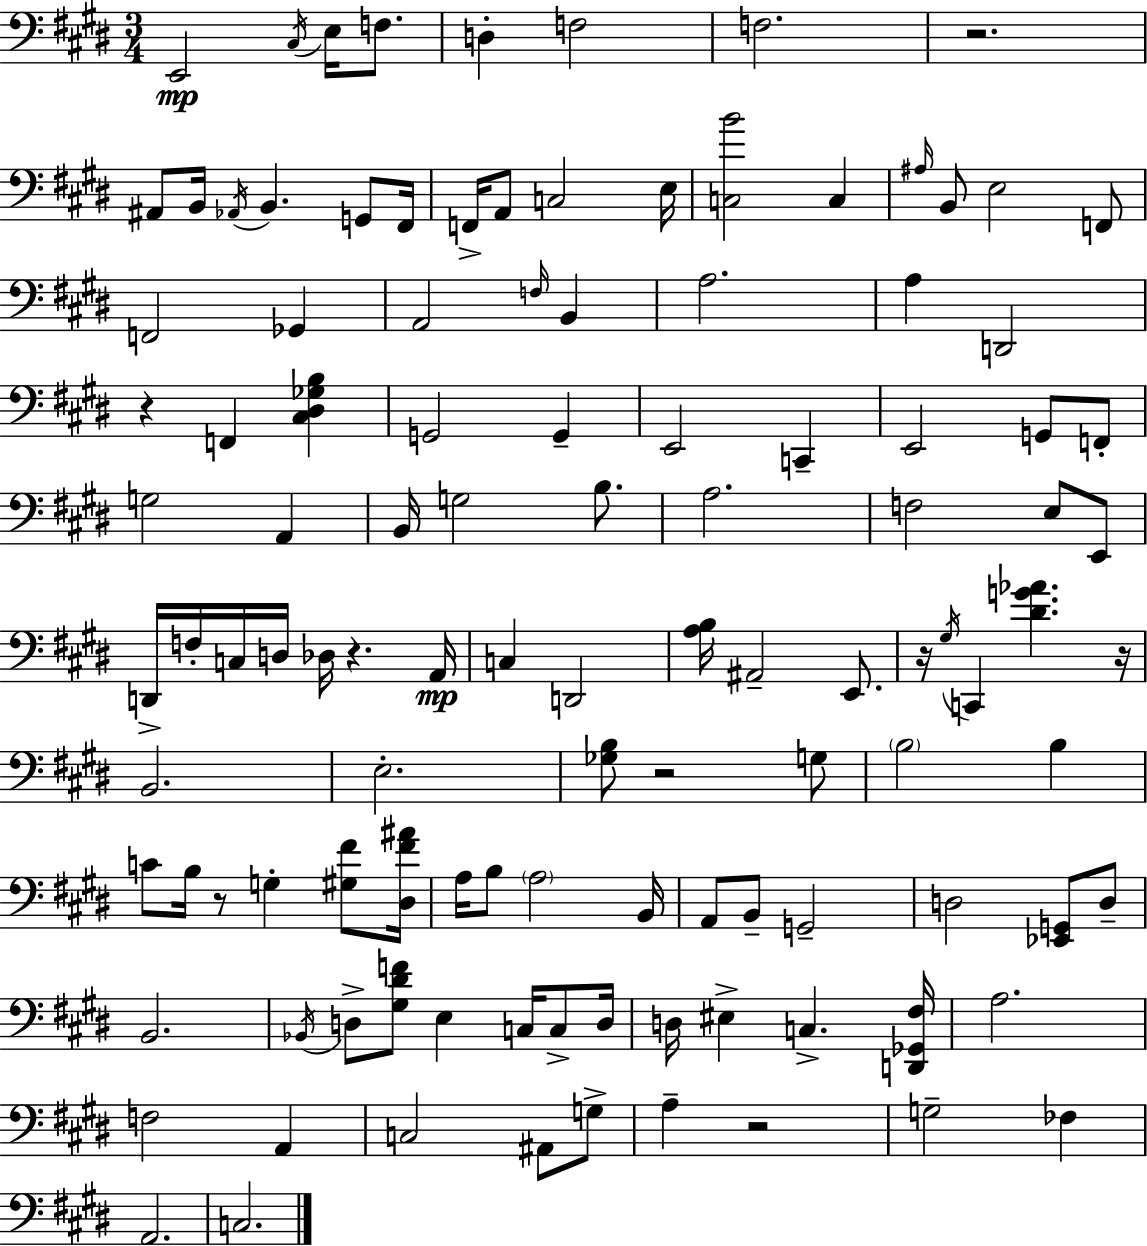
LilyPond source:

{
  \clef bass
  \numericTimeSignature
  \time 3/4
  \key e \major
  e,2\mp \acciaccatura { cis16 } e16 f8. | d4-. f2 | f2. | r2. | \break ais,8 b,16 \acciaccatura { aes,16 } b,4. g,8 fis,16 | f,16-> a,8 c2 e16 | <c b'>2 c4 | \grace { ais16 } b,8 e2 f,8 | \break f,2 ges,4 | a,2 \grace { f16 } b,4 | a2. | a4 d,2 | \break r4 f,4 <cis dis ges b>4 | g,2 g,4-- | e,2 c,4-- | e,2 g,8 f,8-. | \break g2 a,4 | b,16 g2 b8. | a2. | f2 e8 e,8 | \break d,16-> f16-. c16 d16 des16 r4. a,16\mp | c4 d,2 | <a b>16 ais,2-- e,8. | r16 \acciaccatura { gis16 } c,4 <dis' g' aes'>4. r16 | \break b,2. | e2.-. | <ges b>8 r2 g8 | \parenthesize b2 b4 | \break c'8 b16 r8 g4-. <gis fis'>8 <dis fis' ais'>16 | a16 b8 \parenthesize a2 b,16 | a,8 b,8-- g,2-- | d2 <ees, g,>8 d8-- | \break b,2. | \acciaccatura { bes,16 } d8-> <gis dis' f'>8 e4 c16 c8-> d16 | d16 eis4-> c4.-> <d, ges, fis>16 | a2. | \break f2 a,4 | c2 ais,8 g8-> | a4-- r2 | g2-- fes4 | \break a,2. | c2. | \bar "|."
}